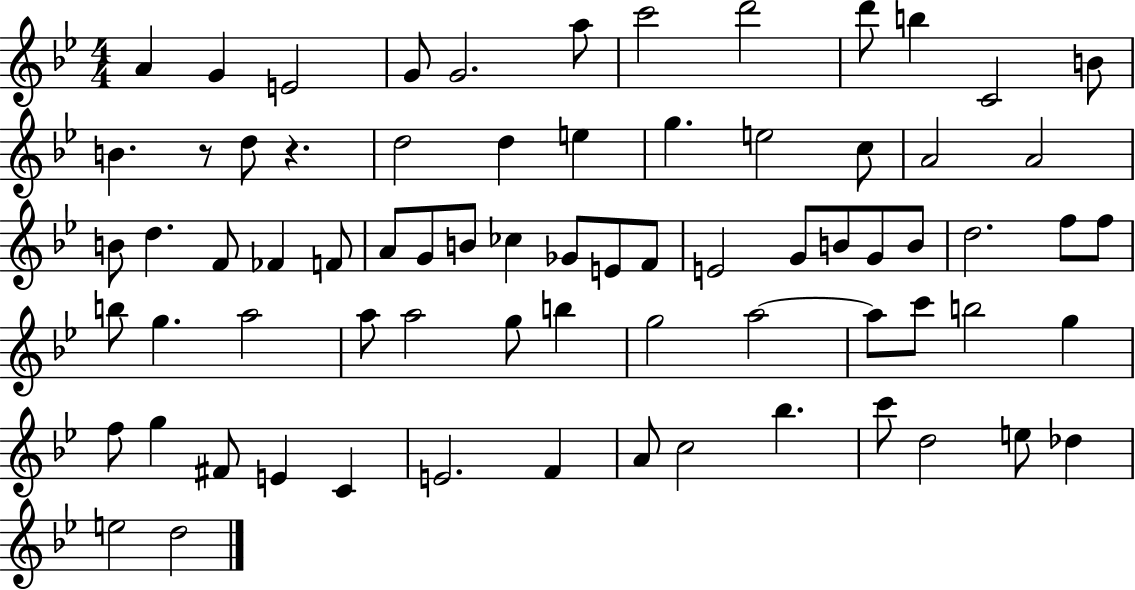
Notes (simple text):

A4/q G4/q E4/h G4/e G4/h. A5/e C6/h D6/h D6/e B5/q C4/h B4/e B4/q. R/e D5/e R/q. D5/h D5/q E5/q G5/q. E5/h C5/e A4/h A4/h B4/e D5/q. F4/e Fb4/q F4/e A4/e G4/e B4/e Cb5/q Gb4/e E4/e F4/e E4/h G4/e B4/e G4/e B4/e D5/h. F5/e F5/e B5/e G5/q. A5/h A5/e A5/h G5/e B5/q G5/h A5/h A5/e C6/e B5/h G5/q F5/e G5/q F#4/e E4/q C4/q E4/h. F4/q A4/e C5/h Bb5/q. C6/e D5/h E5/e Db5/q E5/h D5/h